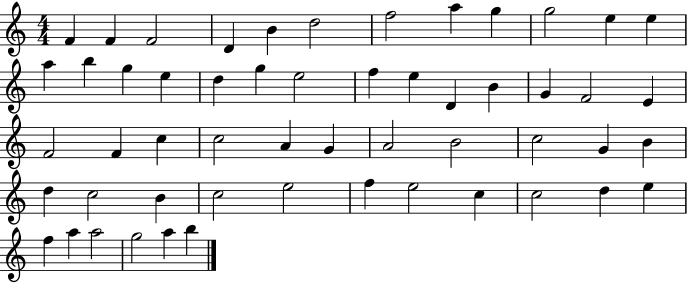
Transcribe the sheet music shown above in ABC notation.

X:1
T:
M:4/4
L:1/8
K:C
F2 F2 F4 | D2 B2 d4 | f4 a2 g2 | g4 e2 e2 |
a2 b2 g2 e2 | d2 g2 e4 | f2 e2 D2 B2 | G2 F4 E2 |
F4 F2 c2 | c4 A2 G2 | A4 B4 | c4 G2 B2 |
d2 c4 B2 | c4 e4 | f2 e4 c2 | c4 d2 e2 |
f2 a2 a4 | g4 a2 b2 |]